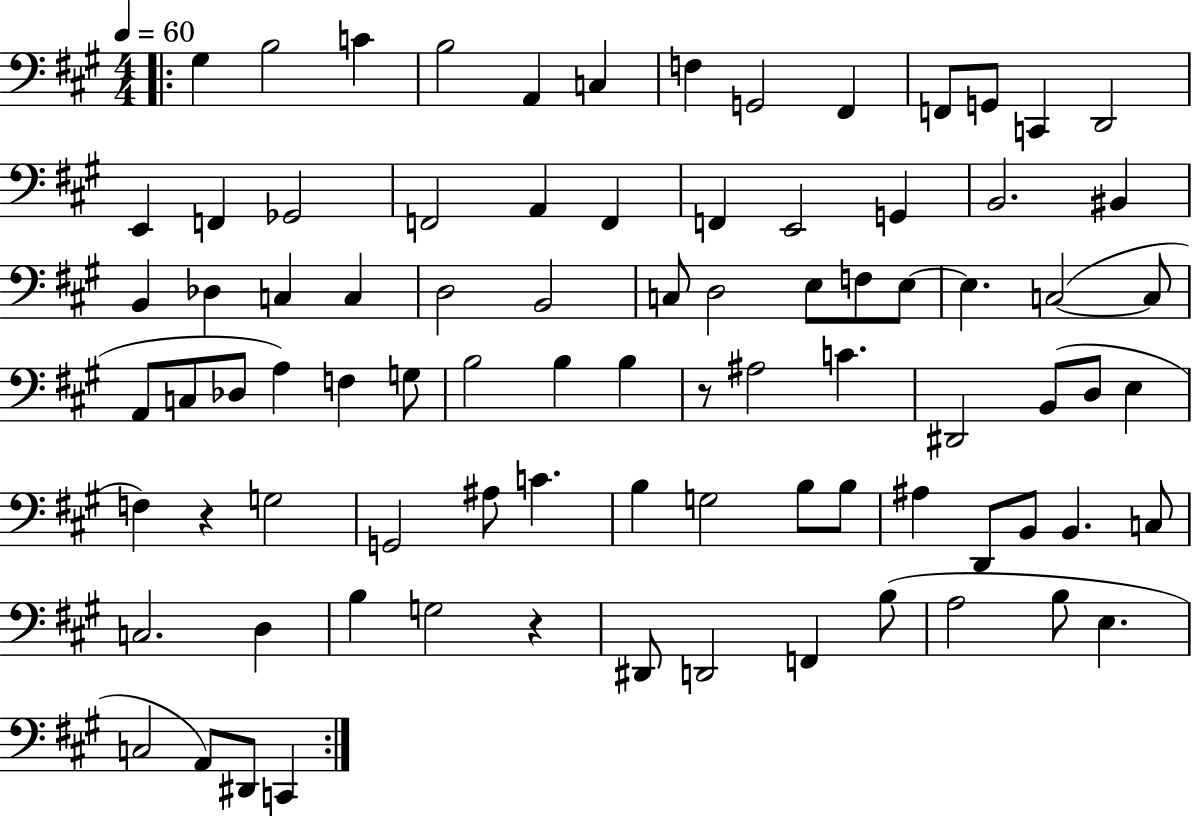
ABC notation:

X:1
T:
M:4/4
L:1/8
Q:1/4=60
K:A clef=bass
|: G,2 B,4 =C2 | B,4 A,,2 =C,2 | =F,2 =G,,4 ^F,,2 | =F,, =G,, =C,,2 D,,4 |
E,,2 =F,,2 _G,,4 | =F,,4 A,,2 =F,,2 | =F,,2 E,,4 =G,,2 | B,,6 ^B,,2 |
B,,2 _D,2 =C,2 =C,2 | D,4 B,,4 | =C, D,4 E, =F, E,- | E,3 (=C,4- =C, |
A,, =C, _D, A,2) =F,2 =G, | B,4 B,2 B,2 | z ^A,4 =C3 | ^D,,4 (B,, =D, E,2 |
=F,2) z2 =G,4 | =G,,4 ^A, =C3 | B,2 =G,4 B, B, | ^A,2 D,, B,, B,,3 =C, |
=C,6 D,2 | B,2 =G,4 z2 | ^D,, =D,,4 =F,,2 (B, | A,4 B, E,3 |
=C,4 A,,) ^D,, =C,,2 :|